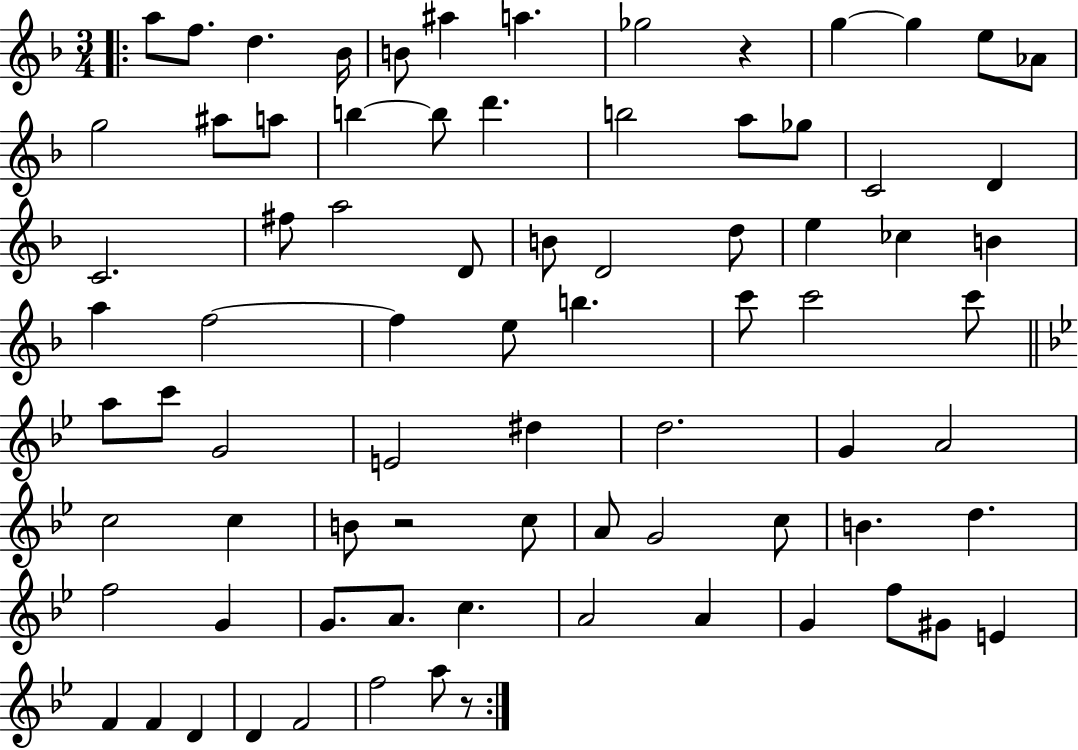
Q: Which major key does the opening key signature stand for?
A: F major